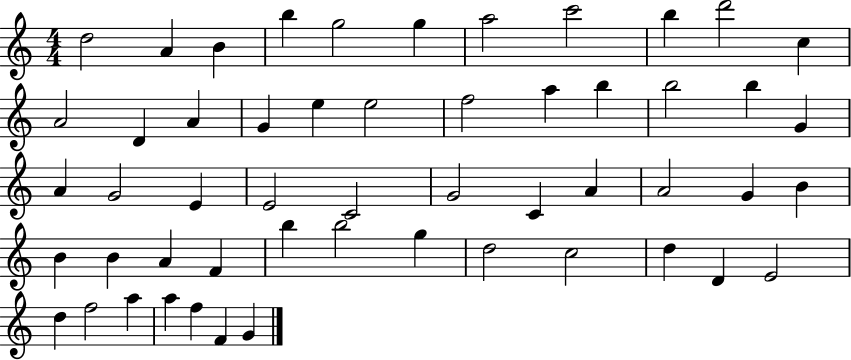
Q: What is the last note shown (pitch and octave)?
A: G4